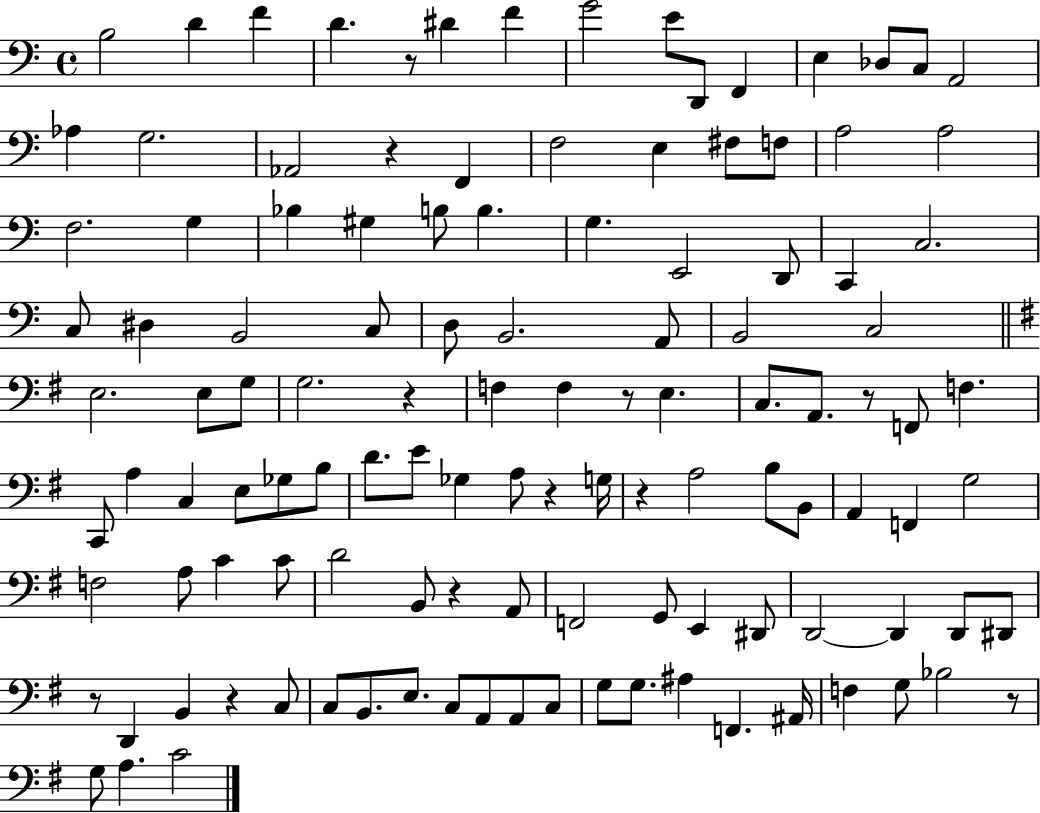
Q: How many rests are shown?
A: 11